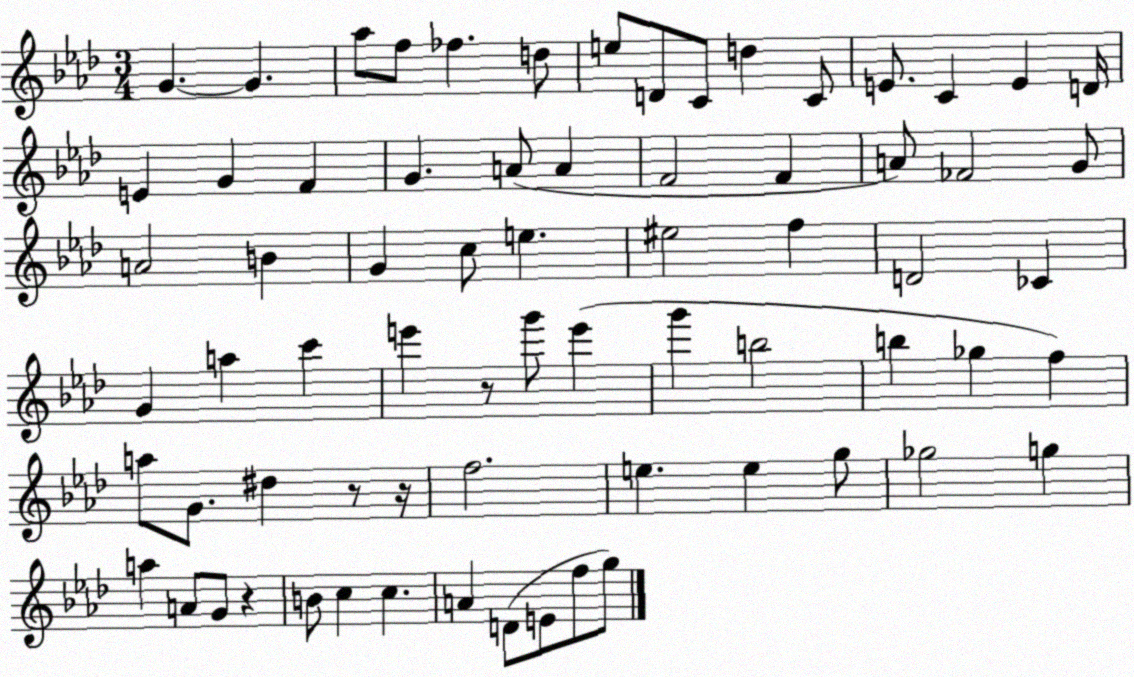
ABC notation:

X:1
T:
M:3/4
L:1/8
K:Ab
G3- G3 | a f _f3 =d | =e =D C =d2 C | =E3/2 C2 =E2 =D/2 |
=E2 G2 F2 | G3 (=A =A2 | F4 F2 | =A) _F4 G |
=A4 =B2 | G2 c =e3 | ^e4 f2 | =D4 _C2 |
G2 =a2 c'2 | =e'2 z g' (=e'2 | g'2 =b4 | =b2 _g2 f2) |
=a G3/2 ^d2 z z/2 | f6 | =e3 =e2 g | _g4 =g2 |
=a2 =A G z2 | =B c2 c3 | =A2 (=D =E f g) |]